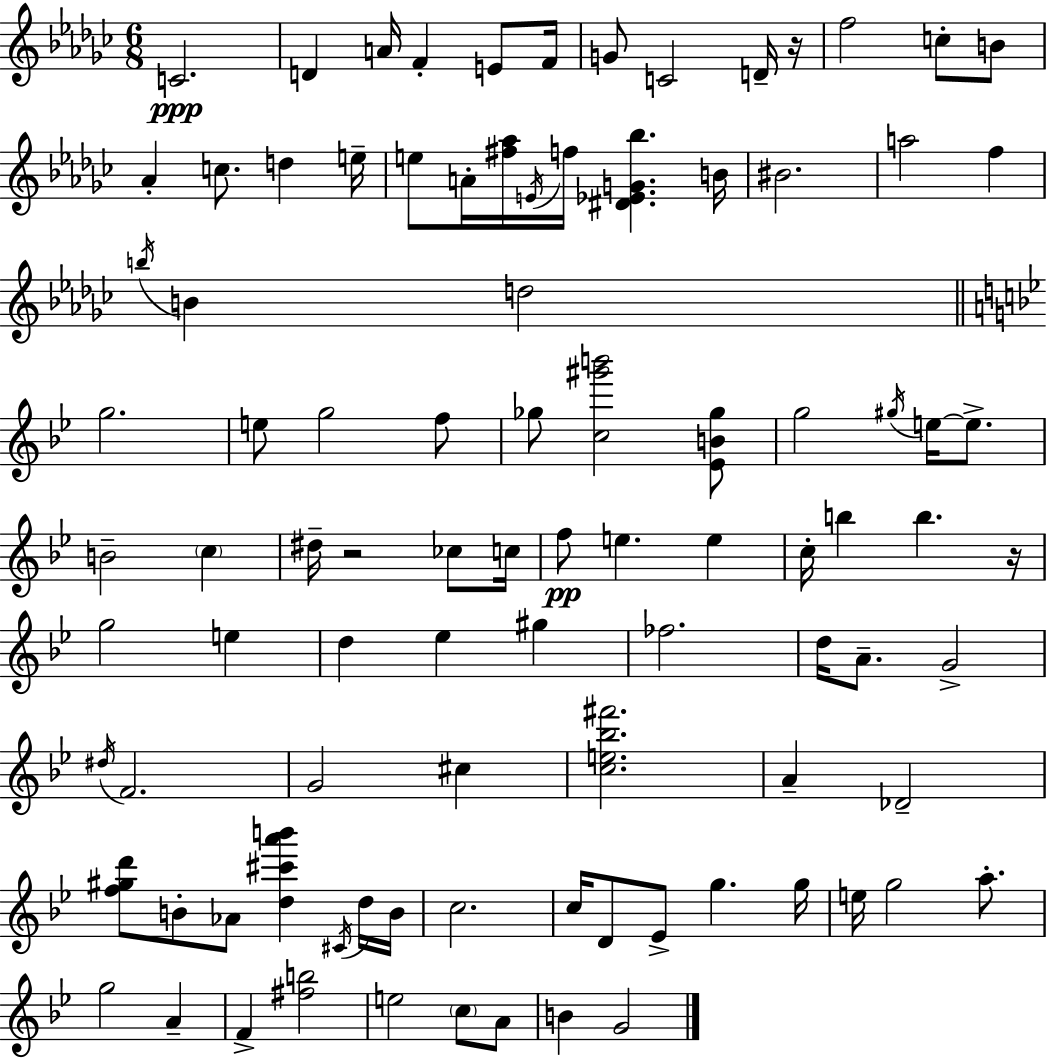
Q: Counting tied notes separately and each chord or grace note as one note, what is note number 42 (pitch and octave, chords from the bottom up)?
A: C5